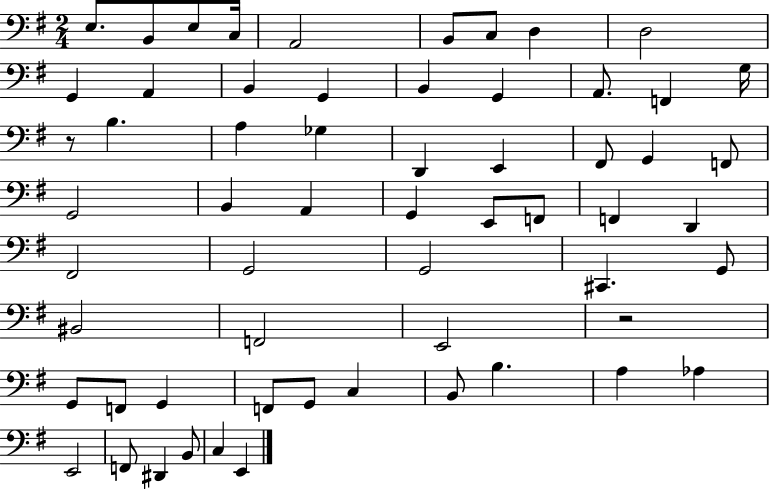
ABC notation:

X:1
T:
M:2/4
L:1/8
K:G clef=bass
E,3/2 B,, E, C,/2 | A,,4 | B,, C, D,2 | D,4 |
G,,2 A,,2 | B,,2 G,,2 | B,,2 G,,2 | A,,3/2 =F,,2 G,/2 |
z B,3 | A,2 _G,2 | D,,2 E,,2 | F,, G,,2 =F,, |
G,,4 | B,,2 A,,2 | G,,2 E,, =F,, | =F,,2 D,,2 |
F,,4 | G,,4 | G,,4 | ^C,,3 G,, |
^B,,4 | =F,,4 | E,,4 | z4 |
G,, =F,, G,,2 | =F,, G,, C,2 | B,, B,3 | A,2 _A,2 |
E,,4 | =F,, ^D,,2 B,, | C,2 E,,2 |]